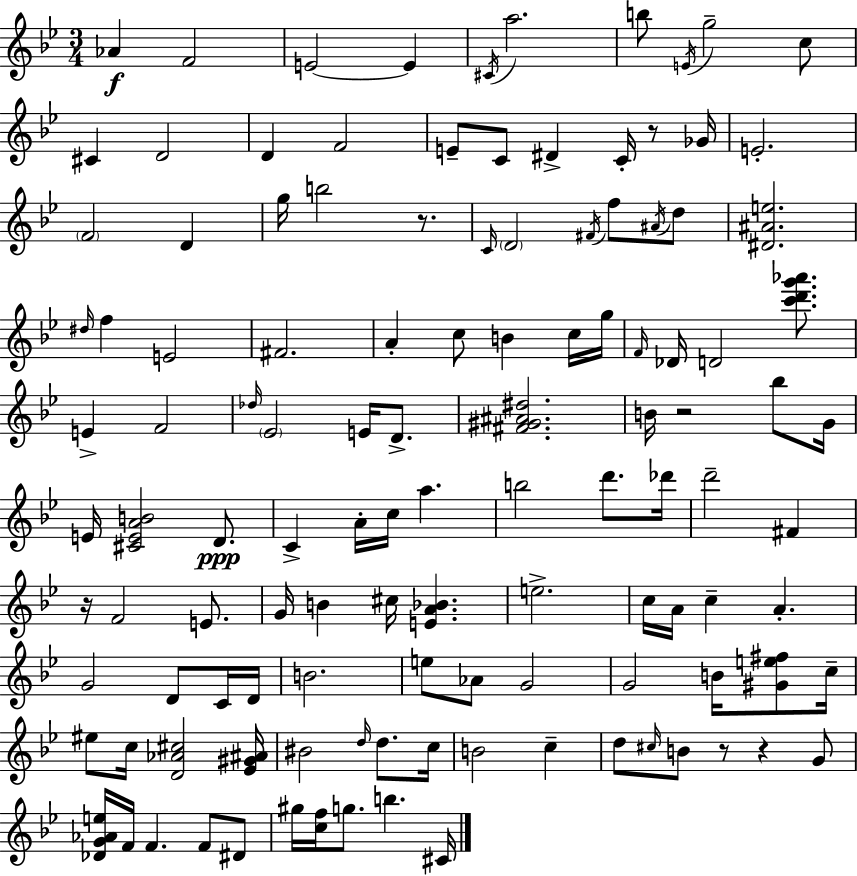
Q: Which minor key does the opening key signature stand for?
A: G minor